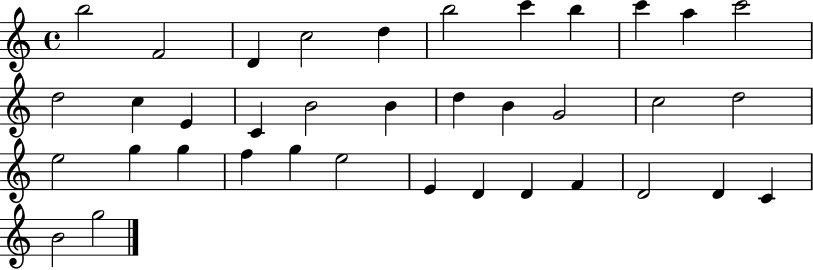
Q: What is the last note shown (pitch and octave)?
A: G5